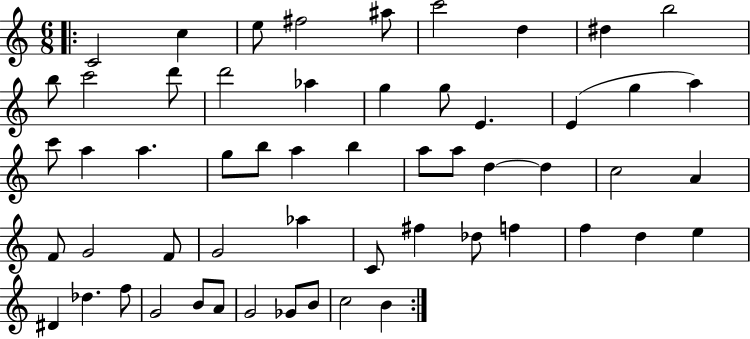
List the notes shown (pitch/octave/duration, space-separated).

C4/h C5/q E5/e F#5/h A#5/e C6/h D5/q D#5/q B5/h B5/e C6/h D6/e D6/h Ab5/q G5/q G5/e E4/q. E4/q G5/q A5/q C6/e A5/q A5/q. G5/e B5/e A5/q B5/q A5/e A5/e D5/q D5/q C5/h A4/q F4/e G4/h F4/e G4/h Ab5/q C4/e F#5/q Db5/e F5/q F5/q D5/q E5/q D#4/q Db5/q. F5/e G4/h B4/e A4/e G4/h Gb4/e B4/e C5/h B4/q